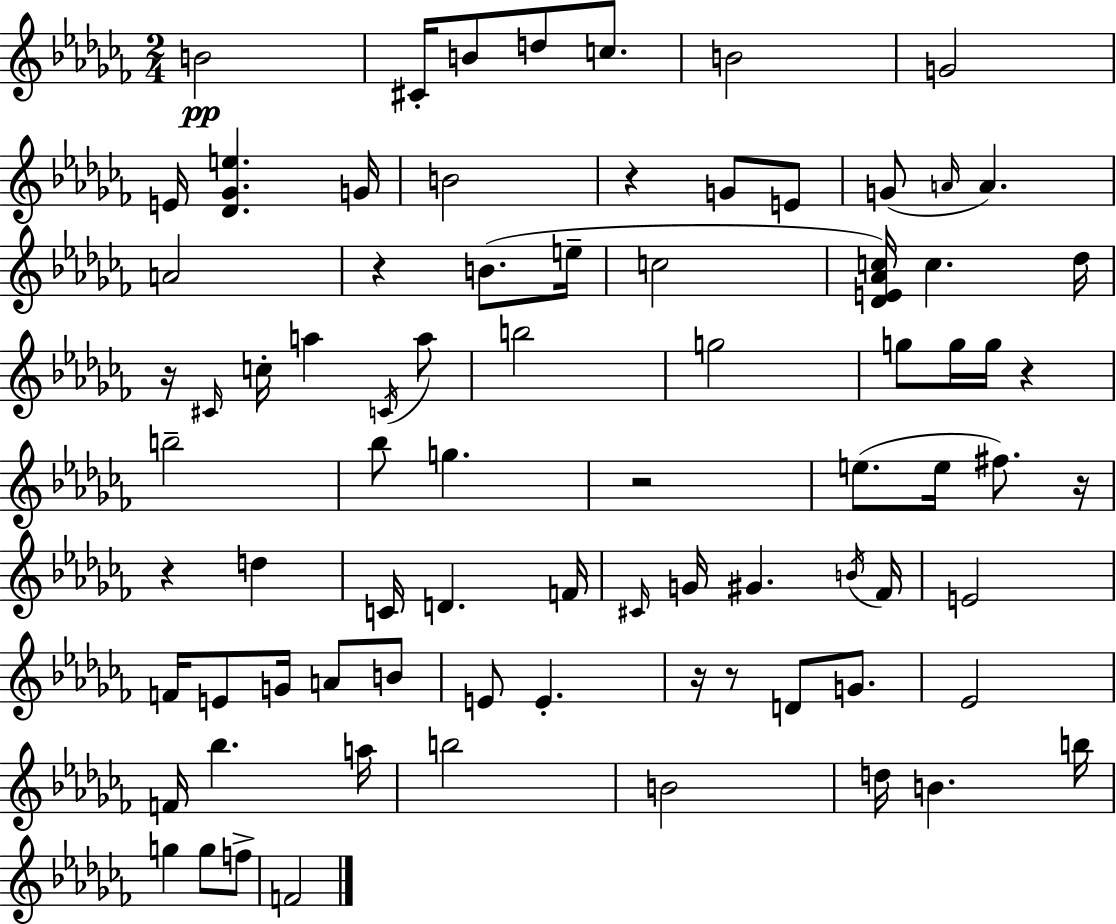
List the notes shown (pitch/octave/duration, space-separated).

B4/h C#4/s B4/e D5/e C5/e. B4/h G4/h E4/s [Db4,Gb4,E5]/q. G4/s B4/h R/q G4/e E4/e G4/e {A4/s} A4/q. A4/h R/q B4/e. E5/s C5/h [Db4,E4,Ab4,C5]/s C5/q. Db5/s R/s {C#4/s} C5/s A5/q {C4/s} A5/e B5/h G5/h G5/e G5/s G5/s R/q B5/h Bb5/e G5/q. R/h E5/e. E5/s F#5/e. R/s R/q D5/q C4/s D4/q. F4/s {C#4/s} G4/s G#4/q. {B4/s} Fb4/s E4/h F4/s E4/e G4/s A4/e B4/e E4/e E4/q. R/s R/e D4/e G4/e. Eb4/h F4/s Bb5/q. A5/s B5/h B4/h D5/s B4/q. B5/s G5/q G5/e F5/e F4/h